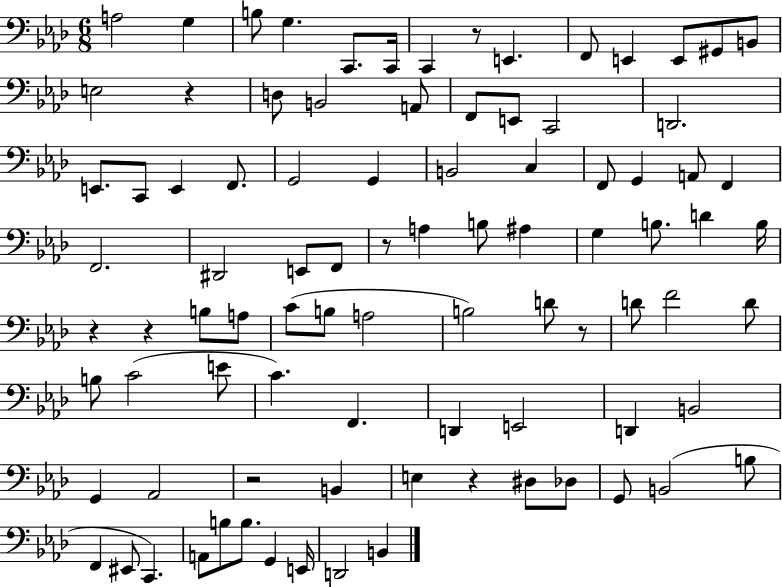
{
  \clef bass
  \numericTimeSignature
  \time 6/8
  \key aes \major
  a2 g4 | b8 g4. c,8. c,16 | c,4 r8 e,4. | f,8 e,4 e,8 gis,8 b,8 | \break e2 r4 | d8 b,2 a,8 | f,8 e,8 c,2 | d,2. | \break e,8. c,8 e,4 f,8. | g,2 g,4 | b,2 c4 | f,8 g,4 a,8 f,4 | \break f,2. | dis,2 e,8 f,8 | r8 a4 b8 ais4 | g4 b8. d'4 b16 | \break r4 r4 b8 a8 | c'8( b8 a2 | b2) d'8 r8 | d'8 f'2 d'8 | \break b8 c'2( e'8 | c'4.) f,4. | d,4 e,2 | d,4 b,2 | \break g,4 aes,2 | r2 b,4 | e4 r4 dis8 des8 | g,8 b,2( b8 | \break f,4 eis,8 c,4.) | a,8 b8 b8. g,4 e,16 | d,2 b,4 | \bar "|."
}